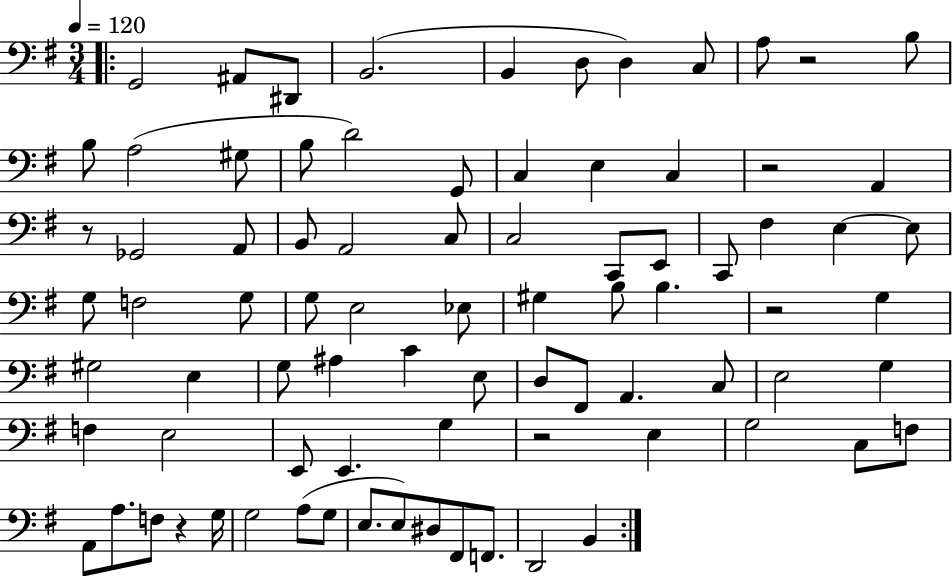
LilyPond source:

{
  \clef bass
  \numericTimeSignature
  \time 3/4
  \key g \major
  \tempo 4 = 120
  \repeat volta 2 { \bar ".|:" g,2 ais,8 dis,8 | b,2.( | b,4 d8 d4) c8 | a8 r2 b8 | \break b8 a2( gis8 | b8 d'2) g,8 | c4 e4 c4 | r2 a,4 | \break r8 ges,2 a,8 | b,8 a,2 c8 | c2 c,8 e,8 | c,8 fis4 e4~ e8 | \break g8 f2 g8 | g8 e2 ees8 | gis4 b8 b4. | r2 g4 | \break gis2 e4 | g8 ais4 c'4 e8 | d8 fis,8 a,4. c8 | e2 g4 | \break f4 e2 | e,8 e,4. g4 | r2 e4 | g2 c8 f8 | \break a,8 a8. f8 r4 g16 | g2 a8( g8 | e8. e8) dis8 fis,8 f,8. | d,2 b,4 | \break }
}